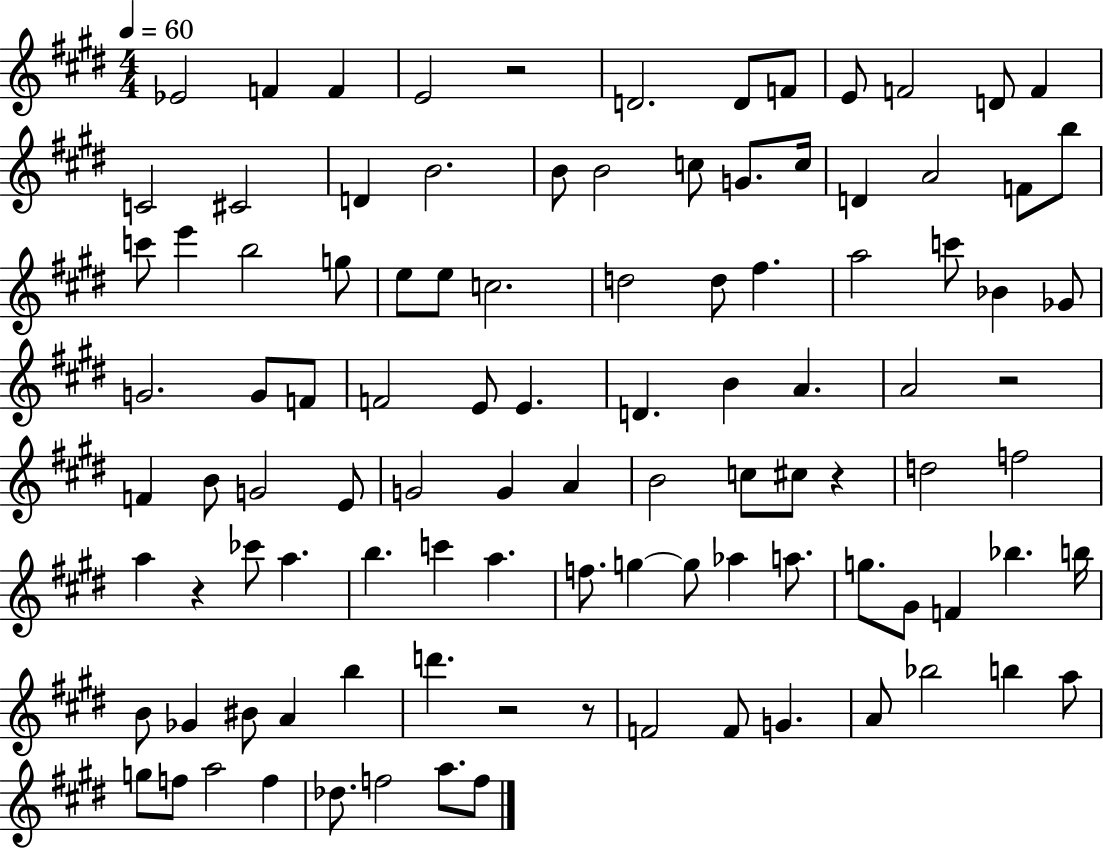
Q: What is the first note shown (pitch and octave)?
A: Eb4